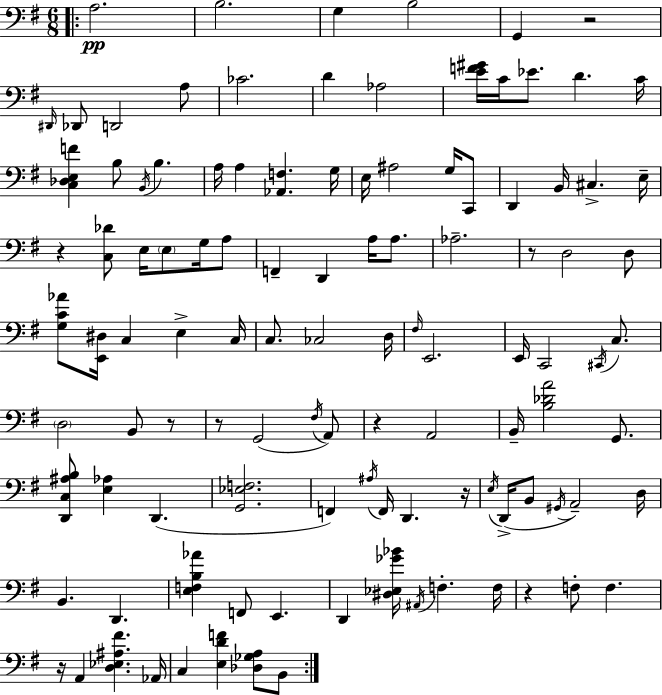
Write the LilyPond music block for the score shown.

{
  \clef bass
  \numericTimeSignature
  \time 6/8
  \key g \major
  \repeat volta 2 { \bar ".|:" a2.\pp | b2. | g4 b2 | g,4 r2 | \break \grace { dis,16 } des,8 d,2 a8 | ces'2. | d'4 aes2 | <e' f' gis'>16 c'16 ees'8. d'4. c'16 | \break <c des e f'>4 b8 \acciaccatura { b,16 } b4. | a16 a4 <aes, f>4. g16 | e16 ais2 g16 c,8 | d,4 b,16 cis4.-> e16-- | \break r4 <c des'>8 e16 \parenthesize e8 g16 a8 | f,4-- d,4 a16 a8. | aes2.-- | r8 d2 d8 | \break <g c' aes'>8 <e, dis>16 c4 e4-> c16 | c8. ces2 d16 | \grace { fis16 } e,2. | e,16 c,2 \acciaccatura { cis,16 } c8. | \break \parenthesize d2 b,8 r8 | r8 g,2( \acciaccatura { fis16 } a,8) | r4 a,2 | b,16-- <b des' a'>2 g,8. | \break <d, c ais b>8 <e aes>4 d,4.( | <g, ees f>2. | f,4) \acciaccatura { ais16 } f,16 d,4. r16 | \acciaccatura { e16 }( d,16-> b,8 \acciaccatura { gis,16 } a,2--) d16 | \break b,4. d,4. | <e f b aes'>4 f,8 e,4. | d,4 <dis ees ges' bes'>16 \acciaccatura { ais,16 } f4.-. f16 | r4 f8-. f4. | \break r16 a,4 <d ees ais fis'>4. aes,16 | c4 <e d' f'>4 <des ges a>8 b,8 | }
}